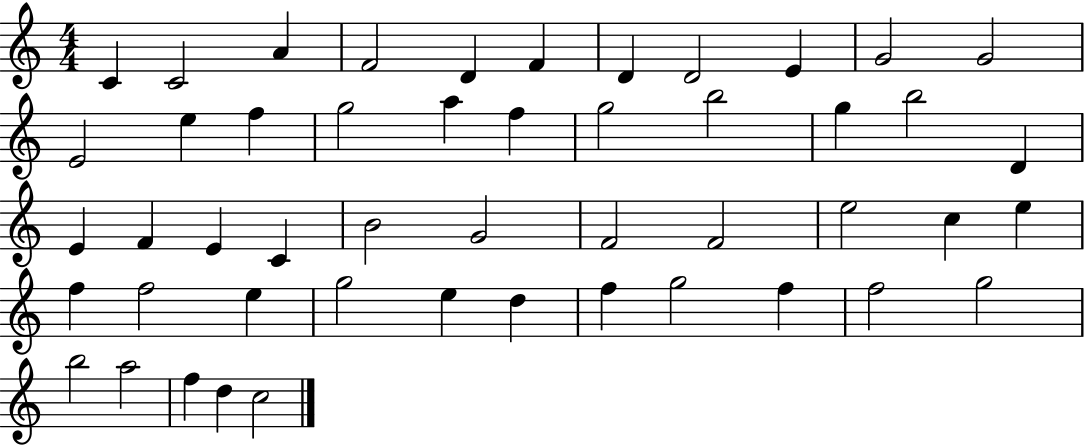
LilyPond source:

{
  \clef treble
  \numericTimeSignature
  \time 4/4
  \key c \major
  c'4 c'2 a'4 | f'2 d'4 f'4 | d'4 d'2 e'4 | g'2 g'2 | \break e'2 e''4 f''4 | g''2 a''4 f''4 | g''2 b''2 | g''4 b''2 d'4 | \break e'4 f'4 e'4 c'4 | b'2 g'2 | f'2 f'2 | e''2 c''4 e''4 | \break f''4 f''2 e''4 | g''2 e''4 d''4 | f''4 g''2 f''4 | f''2 g''2 | \break b''2 a''2 | f''4 d''4 c''2 | \bar "|."
}